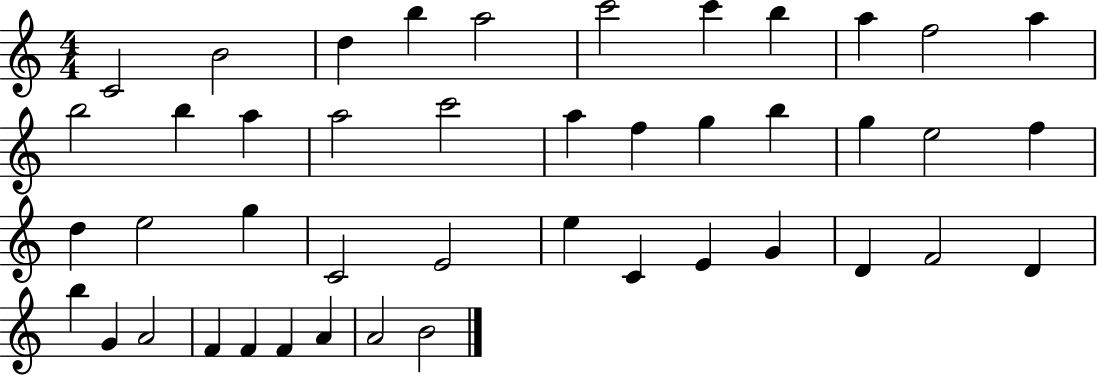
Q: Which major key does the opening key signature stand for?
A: C major